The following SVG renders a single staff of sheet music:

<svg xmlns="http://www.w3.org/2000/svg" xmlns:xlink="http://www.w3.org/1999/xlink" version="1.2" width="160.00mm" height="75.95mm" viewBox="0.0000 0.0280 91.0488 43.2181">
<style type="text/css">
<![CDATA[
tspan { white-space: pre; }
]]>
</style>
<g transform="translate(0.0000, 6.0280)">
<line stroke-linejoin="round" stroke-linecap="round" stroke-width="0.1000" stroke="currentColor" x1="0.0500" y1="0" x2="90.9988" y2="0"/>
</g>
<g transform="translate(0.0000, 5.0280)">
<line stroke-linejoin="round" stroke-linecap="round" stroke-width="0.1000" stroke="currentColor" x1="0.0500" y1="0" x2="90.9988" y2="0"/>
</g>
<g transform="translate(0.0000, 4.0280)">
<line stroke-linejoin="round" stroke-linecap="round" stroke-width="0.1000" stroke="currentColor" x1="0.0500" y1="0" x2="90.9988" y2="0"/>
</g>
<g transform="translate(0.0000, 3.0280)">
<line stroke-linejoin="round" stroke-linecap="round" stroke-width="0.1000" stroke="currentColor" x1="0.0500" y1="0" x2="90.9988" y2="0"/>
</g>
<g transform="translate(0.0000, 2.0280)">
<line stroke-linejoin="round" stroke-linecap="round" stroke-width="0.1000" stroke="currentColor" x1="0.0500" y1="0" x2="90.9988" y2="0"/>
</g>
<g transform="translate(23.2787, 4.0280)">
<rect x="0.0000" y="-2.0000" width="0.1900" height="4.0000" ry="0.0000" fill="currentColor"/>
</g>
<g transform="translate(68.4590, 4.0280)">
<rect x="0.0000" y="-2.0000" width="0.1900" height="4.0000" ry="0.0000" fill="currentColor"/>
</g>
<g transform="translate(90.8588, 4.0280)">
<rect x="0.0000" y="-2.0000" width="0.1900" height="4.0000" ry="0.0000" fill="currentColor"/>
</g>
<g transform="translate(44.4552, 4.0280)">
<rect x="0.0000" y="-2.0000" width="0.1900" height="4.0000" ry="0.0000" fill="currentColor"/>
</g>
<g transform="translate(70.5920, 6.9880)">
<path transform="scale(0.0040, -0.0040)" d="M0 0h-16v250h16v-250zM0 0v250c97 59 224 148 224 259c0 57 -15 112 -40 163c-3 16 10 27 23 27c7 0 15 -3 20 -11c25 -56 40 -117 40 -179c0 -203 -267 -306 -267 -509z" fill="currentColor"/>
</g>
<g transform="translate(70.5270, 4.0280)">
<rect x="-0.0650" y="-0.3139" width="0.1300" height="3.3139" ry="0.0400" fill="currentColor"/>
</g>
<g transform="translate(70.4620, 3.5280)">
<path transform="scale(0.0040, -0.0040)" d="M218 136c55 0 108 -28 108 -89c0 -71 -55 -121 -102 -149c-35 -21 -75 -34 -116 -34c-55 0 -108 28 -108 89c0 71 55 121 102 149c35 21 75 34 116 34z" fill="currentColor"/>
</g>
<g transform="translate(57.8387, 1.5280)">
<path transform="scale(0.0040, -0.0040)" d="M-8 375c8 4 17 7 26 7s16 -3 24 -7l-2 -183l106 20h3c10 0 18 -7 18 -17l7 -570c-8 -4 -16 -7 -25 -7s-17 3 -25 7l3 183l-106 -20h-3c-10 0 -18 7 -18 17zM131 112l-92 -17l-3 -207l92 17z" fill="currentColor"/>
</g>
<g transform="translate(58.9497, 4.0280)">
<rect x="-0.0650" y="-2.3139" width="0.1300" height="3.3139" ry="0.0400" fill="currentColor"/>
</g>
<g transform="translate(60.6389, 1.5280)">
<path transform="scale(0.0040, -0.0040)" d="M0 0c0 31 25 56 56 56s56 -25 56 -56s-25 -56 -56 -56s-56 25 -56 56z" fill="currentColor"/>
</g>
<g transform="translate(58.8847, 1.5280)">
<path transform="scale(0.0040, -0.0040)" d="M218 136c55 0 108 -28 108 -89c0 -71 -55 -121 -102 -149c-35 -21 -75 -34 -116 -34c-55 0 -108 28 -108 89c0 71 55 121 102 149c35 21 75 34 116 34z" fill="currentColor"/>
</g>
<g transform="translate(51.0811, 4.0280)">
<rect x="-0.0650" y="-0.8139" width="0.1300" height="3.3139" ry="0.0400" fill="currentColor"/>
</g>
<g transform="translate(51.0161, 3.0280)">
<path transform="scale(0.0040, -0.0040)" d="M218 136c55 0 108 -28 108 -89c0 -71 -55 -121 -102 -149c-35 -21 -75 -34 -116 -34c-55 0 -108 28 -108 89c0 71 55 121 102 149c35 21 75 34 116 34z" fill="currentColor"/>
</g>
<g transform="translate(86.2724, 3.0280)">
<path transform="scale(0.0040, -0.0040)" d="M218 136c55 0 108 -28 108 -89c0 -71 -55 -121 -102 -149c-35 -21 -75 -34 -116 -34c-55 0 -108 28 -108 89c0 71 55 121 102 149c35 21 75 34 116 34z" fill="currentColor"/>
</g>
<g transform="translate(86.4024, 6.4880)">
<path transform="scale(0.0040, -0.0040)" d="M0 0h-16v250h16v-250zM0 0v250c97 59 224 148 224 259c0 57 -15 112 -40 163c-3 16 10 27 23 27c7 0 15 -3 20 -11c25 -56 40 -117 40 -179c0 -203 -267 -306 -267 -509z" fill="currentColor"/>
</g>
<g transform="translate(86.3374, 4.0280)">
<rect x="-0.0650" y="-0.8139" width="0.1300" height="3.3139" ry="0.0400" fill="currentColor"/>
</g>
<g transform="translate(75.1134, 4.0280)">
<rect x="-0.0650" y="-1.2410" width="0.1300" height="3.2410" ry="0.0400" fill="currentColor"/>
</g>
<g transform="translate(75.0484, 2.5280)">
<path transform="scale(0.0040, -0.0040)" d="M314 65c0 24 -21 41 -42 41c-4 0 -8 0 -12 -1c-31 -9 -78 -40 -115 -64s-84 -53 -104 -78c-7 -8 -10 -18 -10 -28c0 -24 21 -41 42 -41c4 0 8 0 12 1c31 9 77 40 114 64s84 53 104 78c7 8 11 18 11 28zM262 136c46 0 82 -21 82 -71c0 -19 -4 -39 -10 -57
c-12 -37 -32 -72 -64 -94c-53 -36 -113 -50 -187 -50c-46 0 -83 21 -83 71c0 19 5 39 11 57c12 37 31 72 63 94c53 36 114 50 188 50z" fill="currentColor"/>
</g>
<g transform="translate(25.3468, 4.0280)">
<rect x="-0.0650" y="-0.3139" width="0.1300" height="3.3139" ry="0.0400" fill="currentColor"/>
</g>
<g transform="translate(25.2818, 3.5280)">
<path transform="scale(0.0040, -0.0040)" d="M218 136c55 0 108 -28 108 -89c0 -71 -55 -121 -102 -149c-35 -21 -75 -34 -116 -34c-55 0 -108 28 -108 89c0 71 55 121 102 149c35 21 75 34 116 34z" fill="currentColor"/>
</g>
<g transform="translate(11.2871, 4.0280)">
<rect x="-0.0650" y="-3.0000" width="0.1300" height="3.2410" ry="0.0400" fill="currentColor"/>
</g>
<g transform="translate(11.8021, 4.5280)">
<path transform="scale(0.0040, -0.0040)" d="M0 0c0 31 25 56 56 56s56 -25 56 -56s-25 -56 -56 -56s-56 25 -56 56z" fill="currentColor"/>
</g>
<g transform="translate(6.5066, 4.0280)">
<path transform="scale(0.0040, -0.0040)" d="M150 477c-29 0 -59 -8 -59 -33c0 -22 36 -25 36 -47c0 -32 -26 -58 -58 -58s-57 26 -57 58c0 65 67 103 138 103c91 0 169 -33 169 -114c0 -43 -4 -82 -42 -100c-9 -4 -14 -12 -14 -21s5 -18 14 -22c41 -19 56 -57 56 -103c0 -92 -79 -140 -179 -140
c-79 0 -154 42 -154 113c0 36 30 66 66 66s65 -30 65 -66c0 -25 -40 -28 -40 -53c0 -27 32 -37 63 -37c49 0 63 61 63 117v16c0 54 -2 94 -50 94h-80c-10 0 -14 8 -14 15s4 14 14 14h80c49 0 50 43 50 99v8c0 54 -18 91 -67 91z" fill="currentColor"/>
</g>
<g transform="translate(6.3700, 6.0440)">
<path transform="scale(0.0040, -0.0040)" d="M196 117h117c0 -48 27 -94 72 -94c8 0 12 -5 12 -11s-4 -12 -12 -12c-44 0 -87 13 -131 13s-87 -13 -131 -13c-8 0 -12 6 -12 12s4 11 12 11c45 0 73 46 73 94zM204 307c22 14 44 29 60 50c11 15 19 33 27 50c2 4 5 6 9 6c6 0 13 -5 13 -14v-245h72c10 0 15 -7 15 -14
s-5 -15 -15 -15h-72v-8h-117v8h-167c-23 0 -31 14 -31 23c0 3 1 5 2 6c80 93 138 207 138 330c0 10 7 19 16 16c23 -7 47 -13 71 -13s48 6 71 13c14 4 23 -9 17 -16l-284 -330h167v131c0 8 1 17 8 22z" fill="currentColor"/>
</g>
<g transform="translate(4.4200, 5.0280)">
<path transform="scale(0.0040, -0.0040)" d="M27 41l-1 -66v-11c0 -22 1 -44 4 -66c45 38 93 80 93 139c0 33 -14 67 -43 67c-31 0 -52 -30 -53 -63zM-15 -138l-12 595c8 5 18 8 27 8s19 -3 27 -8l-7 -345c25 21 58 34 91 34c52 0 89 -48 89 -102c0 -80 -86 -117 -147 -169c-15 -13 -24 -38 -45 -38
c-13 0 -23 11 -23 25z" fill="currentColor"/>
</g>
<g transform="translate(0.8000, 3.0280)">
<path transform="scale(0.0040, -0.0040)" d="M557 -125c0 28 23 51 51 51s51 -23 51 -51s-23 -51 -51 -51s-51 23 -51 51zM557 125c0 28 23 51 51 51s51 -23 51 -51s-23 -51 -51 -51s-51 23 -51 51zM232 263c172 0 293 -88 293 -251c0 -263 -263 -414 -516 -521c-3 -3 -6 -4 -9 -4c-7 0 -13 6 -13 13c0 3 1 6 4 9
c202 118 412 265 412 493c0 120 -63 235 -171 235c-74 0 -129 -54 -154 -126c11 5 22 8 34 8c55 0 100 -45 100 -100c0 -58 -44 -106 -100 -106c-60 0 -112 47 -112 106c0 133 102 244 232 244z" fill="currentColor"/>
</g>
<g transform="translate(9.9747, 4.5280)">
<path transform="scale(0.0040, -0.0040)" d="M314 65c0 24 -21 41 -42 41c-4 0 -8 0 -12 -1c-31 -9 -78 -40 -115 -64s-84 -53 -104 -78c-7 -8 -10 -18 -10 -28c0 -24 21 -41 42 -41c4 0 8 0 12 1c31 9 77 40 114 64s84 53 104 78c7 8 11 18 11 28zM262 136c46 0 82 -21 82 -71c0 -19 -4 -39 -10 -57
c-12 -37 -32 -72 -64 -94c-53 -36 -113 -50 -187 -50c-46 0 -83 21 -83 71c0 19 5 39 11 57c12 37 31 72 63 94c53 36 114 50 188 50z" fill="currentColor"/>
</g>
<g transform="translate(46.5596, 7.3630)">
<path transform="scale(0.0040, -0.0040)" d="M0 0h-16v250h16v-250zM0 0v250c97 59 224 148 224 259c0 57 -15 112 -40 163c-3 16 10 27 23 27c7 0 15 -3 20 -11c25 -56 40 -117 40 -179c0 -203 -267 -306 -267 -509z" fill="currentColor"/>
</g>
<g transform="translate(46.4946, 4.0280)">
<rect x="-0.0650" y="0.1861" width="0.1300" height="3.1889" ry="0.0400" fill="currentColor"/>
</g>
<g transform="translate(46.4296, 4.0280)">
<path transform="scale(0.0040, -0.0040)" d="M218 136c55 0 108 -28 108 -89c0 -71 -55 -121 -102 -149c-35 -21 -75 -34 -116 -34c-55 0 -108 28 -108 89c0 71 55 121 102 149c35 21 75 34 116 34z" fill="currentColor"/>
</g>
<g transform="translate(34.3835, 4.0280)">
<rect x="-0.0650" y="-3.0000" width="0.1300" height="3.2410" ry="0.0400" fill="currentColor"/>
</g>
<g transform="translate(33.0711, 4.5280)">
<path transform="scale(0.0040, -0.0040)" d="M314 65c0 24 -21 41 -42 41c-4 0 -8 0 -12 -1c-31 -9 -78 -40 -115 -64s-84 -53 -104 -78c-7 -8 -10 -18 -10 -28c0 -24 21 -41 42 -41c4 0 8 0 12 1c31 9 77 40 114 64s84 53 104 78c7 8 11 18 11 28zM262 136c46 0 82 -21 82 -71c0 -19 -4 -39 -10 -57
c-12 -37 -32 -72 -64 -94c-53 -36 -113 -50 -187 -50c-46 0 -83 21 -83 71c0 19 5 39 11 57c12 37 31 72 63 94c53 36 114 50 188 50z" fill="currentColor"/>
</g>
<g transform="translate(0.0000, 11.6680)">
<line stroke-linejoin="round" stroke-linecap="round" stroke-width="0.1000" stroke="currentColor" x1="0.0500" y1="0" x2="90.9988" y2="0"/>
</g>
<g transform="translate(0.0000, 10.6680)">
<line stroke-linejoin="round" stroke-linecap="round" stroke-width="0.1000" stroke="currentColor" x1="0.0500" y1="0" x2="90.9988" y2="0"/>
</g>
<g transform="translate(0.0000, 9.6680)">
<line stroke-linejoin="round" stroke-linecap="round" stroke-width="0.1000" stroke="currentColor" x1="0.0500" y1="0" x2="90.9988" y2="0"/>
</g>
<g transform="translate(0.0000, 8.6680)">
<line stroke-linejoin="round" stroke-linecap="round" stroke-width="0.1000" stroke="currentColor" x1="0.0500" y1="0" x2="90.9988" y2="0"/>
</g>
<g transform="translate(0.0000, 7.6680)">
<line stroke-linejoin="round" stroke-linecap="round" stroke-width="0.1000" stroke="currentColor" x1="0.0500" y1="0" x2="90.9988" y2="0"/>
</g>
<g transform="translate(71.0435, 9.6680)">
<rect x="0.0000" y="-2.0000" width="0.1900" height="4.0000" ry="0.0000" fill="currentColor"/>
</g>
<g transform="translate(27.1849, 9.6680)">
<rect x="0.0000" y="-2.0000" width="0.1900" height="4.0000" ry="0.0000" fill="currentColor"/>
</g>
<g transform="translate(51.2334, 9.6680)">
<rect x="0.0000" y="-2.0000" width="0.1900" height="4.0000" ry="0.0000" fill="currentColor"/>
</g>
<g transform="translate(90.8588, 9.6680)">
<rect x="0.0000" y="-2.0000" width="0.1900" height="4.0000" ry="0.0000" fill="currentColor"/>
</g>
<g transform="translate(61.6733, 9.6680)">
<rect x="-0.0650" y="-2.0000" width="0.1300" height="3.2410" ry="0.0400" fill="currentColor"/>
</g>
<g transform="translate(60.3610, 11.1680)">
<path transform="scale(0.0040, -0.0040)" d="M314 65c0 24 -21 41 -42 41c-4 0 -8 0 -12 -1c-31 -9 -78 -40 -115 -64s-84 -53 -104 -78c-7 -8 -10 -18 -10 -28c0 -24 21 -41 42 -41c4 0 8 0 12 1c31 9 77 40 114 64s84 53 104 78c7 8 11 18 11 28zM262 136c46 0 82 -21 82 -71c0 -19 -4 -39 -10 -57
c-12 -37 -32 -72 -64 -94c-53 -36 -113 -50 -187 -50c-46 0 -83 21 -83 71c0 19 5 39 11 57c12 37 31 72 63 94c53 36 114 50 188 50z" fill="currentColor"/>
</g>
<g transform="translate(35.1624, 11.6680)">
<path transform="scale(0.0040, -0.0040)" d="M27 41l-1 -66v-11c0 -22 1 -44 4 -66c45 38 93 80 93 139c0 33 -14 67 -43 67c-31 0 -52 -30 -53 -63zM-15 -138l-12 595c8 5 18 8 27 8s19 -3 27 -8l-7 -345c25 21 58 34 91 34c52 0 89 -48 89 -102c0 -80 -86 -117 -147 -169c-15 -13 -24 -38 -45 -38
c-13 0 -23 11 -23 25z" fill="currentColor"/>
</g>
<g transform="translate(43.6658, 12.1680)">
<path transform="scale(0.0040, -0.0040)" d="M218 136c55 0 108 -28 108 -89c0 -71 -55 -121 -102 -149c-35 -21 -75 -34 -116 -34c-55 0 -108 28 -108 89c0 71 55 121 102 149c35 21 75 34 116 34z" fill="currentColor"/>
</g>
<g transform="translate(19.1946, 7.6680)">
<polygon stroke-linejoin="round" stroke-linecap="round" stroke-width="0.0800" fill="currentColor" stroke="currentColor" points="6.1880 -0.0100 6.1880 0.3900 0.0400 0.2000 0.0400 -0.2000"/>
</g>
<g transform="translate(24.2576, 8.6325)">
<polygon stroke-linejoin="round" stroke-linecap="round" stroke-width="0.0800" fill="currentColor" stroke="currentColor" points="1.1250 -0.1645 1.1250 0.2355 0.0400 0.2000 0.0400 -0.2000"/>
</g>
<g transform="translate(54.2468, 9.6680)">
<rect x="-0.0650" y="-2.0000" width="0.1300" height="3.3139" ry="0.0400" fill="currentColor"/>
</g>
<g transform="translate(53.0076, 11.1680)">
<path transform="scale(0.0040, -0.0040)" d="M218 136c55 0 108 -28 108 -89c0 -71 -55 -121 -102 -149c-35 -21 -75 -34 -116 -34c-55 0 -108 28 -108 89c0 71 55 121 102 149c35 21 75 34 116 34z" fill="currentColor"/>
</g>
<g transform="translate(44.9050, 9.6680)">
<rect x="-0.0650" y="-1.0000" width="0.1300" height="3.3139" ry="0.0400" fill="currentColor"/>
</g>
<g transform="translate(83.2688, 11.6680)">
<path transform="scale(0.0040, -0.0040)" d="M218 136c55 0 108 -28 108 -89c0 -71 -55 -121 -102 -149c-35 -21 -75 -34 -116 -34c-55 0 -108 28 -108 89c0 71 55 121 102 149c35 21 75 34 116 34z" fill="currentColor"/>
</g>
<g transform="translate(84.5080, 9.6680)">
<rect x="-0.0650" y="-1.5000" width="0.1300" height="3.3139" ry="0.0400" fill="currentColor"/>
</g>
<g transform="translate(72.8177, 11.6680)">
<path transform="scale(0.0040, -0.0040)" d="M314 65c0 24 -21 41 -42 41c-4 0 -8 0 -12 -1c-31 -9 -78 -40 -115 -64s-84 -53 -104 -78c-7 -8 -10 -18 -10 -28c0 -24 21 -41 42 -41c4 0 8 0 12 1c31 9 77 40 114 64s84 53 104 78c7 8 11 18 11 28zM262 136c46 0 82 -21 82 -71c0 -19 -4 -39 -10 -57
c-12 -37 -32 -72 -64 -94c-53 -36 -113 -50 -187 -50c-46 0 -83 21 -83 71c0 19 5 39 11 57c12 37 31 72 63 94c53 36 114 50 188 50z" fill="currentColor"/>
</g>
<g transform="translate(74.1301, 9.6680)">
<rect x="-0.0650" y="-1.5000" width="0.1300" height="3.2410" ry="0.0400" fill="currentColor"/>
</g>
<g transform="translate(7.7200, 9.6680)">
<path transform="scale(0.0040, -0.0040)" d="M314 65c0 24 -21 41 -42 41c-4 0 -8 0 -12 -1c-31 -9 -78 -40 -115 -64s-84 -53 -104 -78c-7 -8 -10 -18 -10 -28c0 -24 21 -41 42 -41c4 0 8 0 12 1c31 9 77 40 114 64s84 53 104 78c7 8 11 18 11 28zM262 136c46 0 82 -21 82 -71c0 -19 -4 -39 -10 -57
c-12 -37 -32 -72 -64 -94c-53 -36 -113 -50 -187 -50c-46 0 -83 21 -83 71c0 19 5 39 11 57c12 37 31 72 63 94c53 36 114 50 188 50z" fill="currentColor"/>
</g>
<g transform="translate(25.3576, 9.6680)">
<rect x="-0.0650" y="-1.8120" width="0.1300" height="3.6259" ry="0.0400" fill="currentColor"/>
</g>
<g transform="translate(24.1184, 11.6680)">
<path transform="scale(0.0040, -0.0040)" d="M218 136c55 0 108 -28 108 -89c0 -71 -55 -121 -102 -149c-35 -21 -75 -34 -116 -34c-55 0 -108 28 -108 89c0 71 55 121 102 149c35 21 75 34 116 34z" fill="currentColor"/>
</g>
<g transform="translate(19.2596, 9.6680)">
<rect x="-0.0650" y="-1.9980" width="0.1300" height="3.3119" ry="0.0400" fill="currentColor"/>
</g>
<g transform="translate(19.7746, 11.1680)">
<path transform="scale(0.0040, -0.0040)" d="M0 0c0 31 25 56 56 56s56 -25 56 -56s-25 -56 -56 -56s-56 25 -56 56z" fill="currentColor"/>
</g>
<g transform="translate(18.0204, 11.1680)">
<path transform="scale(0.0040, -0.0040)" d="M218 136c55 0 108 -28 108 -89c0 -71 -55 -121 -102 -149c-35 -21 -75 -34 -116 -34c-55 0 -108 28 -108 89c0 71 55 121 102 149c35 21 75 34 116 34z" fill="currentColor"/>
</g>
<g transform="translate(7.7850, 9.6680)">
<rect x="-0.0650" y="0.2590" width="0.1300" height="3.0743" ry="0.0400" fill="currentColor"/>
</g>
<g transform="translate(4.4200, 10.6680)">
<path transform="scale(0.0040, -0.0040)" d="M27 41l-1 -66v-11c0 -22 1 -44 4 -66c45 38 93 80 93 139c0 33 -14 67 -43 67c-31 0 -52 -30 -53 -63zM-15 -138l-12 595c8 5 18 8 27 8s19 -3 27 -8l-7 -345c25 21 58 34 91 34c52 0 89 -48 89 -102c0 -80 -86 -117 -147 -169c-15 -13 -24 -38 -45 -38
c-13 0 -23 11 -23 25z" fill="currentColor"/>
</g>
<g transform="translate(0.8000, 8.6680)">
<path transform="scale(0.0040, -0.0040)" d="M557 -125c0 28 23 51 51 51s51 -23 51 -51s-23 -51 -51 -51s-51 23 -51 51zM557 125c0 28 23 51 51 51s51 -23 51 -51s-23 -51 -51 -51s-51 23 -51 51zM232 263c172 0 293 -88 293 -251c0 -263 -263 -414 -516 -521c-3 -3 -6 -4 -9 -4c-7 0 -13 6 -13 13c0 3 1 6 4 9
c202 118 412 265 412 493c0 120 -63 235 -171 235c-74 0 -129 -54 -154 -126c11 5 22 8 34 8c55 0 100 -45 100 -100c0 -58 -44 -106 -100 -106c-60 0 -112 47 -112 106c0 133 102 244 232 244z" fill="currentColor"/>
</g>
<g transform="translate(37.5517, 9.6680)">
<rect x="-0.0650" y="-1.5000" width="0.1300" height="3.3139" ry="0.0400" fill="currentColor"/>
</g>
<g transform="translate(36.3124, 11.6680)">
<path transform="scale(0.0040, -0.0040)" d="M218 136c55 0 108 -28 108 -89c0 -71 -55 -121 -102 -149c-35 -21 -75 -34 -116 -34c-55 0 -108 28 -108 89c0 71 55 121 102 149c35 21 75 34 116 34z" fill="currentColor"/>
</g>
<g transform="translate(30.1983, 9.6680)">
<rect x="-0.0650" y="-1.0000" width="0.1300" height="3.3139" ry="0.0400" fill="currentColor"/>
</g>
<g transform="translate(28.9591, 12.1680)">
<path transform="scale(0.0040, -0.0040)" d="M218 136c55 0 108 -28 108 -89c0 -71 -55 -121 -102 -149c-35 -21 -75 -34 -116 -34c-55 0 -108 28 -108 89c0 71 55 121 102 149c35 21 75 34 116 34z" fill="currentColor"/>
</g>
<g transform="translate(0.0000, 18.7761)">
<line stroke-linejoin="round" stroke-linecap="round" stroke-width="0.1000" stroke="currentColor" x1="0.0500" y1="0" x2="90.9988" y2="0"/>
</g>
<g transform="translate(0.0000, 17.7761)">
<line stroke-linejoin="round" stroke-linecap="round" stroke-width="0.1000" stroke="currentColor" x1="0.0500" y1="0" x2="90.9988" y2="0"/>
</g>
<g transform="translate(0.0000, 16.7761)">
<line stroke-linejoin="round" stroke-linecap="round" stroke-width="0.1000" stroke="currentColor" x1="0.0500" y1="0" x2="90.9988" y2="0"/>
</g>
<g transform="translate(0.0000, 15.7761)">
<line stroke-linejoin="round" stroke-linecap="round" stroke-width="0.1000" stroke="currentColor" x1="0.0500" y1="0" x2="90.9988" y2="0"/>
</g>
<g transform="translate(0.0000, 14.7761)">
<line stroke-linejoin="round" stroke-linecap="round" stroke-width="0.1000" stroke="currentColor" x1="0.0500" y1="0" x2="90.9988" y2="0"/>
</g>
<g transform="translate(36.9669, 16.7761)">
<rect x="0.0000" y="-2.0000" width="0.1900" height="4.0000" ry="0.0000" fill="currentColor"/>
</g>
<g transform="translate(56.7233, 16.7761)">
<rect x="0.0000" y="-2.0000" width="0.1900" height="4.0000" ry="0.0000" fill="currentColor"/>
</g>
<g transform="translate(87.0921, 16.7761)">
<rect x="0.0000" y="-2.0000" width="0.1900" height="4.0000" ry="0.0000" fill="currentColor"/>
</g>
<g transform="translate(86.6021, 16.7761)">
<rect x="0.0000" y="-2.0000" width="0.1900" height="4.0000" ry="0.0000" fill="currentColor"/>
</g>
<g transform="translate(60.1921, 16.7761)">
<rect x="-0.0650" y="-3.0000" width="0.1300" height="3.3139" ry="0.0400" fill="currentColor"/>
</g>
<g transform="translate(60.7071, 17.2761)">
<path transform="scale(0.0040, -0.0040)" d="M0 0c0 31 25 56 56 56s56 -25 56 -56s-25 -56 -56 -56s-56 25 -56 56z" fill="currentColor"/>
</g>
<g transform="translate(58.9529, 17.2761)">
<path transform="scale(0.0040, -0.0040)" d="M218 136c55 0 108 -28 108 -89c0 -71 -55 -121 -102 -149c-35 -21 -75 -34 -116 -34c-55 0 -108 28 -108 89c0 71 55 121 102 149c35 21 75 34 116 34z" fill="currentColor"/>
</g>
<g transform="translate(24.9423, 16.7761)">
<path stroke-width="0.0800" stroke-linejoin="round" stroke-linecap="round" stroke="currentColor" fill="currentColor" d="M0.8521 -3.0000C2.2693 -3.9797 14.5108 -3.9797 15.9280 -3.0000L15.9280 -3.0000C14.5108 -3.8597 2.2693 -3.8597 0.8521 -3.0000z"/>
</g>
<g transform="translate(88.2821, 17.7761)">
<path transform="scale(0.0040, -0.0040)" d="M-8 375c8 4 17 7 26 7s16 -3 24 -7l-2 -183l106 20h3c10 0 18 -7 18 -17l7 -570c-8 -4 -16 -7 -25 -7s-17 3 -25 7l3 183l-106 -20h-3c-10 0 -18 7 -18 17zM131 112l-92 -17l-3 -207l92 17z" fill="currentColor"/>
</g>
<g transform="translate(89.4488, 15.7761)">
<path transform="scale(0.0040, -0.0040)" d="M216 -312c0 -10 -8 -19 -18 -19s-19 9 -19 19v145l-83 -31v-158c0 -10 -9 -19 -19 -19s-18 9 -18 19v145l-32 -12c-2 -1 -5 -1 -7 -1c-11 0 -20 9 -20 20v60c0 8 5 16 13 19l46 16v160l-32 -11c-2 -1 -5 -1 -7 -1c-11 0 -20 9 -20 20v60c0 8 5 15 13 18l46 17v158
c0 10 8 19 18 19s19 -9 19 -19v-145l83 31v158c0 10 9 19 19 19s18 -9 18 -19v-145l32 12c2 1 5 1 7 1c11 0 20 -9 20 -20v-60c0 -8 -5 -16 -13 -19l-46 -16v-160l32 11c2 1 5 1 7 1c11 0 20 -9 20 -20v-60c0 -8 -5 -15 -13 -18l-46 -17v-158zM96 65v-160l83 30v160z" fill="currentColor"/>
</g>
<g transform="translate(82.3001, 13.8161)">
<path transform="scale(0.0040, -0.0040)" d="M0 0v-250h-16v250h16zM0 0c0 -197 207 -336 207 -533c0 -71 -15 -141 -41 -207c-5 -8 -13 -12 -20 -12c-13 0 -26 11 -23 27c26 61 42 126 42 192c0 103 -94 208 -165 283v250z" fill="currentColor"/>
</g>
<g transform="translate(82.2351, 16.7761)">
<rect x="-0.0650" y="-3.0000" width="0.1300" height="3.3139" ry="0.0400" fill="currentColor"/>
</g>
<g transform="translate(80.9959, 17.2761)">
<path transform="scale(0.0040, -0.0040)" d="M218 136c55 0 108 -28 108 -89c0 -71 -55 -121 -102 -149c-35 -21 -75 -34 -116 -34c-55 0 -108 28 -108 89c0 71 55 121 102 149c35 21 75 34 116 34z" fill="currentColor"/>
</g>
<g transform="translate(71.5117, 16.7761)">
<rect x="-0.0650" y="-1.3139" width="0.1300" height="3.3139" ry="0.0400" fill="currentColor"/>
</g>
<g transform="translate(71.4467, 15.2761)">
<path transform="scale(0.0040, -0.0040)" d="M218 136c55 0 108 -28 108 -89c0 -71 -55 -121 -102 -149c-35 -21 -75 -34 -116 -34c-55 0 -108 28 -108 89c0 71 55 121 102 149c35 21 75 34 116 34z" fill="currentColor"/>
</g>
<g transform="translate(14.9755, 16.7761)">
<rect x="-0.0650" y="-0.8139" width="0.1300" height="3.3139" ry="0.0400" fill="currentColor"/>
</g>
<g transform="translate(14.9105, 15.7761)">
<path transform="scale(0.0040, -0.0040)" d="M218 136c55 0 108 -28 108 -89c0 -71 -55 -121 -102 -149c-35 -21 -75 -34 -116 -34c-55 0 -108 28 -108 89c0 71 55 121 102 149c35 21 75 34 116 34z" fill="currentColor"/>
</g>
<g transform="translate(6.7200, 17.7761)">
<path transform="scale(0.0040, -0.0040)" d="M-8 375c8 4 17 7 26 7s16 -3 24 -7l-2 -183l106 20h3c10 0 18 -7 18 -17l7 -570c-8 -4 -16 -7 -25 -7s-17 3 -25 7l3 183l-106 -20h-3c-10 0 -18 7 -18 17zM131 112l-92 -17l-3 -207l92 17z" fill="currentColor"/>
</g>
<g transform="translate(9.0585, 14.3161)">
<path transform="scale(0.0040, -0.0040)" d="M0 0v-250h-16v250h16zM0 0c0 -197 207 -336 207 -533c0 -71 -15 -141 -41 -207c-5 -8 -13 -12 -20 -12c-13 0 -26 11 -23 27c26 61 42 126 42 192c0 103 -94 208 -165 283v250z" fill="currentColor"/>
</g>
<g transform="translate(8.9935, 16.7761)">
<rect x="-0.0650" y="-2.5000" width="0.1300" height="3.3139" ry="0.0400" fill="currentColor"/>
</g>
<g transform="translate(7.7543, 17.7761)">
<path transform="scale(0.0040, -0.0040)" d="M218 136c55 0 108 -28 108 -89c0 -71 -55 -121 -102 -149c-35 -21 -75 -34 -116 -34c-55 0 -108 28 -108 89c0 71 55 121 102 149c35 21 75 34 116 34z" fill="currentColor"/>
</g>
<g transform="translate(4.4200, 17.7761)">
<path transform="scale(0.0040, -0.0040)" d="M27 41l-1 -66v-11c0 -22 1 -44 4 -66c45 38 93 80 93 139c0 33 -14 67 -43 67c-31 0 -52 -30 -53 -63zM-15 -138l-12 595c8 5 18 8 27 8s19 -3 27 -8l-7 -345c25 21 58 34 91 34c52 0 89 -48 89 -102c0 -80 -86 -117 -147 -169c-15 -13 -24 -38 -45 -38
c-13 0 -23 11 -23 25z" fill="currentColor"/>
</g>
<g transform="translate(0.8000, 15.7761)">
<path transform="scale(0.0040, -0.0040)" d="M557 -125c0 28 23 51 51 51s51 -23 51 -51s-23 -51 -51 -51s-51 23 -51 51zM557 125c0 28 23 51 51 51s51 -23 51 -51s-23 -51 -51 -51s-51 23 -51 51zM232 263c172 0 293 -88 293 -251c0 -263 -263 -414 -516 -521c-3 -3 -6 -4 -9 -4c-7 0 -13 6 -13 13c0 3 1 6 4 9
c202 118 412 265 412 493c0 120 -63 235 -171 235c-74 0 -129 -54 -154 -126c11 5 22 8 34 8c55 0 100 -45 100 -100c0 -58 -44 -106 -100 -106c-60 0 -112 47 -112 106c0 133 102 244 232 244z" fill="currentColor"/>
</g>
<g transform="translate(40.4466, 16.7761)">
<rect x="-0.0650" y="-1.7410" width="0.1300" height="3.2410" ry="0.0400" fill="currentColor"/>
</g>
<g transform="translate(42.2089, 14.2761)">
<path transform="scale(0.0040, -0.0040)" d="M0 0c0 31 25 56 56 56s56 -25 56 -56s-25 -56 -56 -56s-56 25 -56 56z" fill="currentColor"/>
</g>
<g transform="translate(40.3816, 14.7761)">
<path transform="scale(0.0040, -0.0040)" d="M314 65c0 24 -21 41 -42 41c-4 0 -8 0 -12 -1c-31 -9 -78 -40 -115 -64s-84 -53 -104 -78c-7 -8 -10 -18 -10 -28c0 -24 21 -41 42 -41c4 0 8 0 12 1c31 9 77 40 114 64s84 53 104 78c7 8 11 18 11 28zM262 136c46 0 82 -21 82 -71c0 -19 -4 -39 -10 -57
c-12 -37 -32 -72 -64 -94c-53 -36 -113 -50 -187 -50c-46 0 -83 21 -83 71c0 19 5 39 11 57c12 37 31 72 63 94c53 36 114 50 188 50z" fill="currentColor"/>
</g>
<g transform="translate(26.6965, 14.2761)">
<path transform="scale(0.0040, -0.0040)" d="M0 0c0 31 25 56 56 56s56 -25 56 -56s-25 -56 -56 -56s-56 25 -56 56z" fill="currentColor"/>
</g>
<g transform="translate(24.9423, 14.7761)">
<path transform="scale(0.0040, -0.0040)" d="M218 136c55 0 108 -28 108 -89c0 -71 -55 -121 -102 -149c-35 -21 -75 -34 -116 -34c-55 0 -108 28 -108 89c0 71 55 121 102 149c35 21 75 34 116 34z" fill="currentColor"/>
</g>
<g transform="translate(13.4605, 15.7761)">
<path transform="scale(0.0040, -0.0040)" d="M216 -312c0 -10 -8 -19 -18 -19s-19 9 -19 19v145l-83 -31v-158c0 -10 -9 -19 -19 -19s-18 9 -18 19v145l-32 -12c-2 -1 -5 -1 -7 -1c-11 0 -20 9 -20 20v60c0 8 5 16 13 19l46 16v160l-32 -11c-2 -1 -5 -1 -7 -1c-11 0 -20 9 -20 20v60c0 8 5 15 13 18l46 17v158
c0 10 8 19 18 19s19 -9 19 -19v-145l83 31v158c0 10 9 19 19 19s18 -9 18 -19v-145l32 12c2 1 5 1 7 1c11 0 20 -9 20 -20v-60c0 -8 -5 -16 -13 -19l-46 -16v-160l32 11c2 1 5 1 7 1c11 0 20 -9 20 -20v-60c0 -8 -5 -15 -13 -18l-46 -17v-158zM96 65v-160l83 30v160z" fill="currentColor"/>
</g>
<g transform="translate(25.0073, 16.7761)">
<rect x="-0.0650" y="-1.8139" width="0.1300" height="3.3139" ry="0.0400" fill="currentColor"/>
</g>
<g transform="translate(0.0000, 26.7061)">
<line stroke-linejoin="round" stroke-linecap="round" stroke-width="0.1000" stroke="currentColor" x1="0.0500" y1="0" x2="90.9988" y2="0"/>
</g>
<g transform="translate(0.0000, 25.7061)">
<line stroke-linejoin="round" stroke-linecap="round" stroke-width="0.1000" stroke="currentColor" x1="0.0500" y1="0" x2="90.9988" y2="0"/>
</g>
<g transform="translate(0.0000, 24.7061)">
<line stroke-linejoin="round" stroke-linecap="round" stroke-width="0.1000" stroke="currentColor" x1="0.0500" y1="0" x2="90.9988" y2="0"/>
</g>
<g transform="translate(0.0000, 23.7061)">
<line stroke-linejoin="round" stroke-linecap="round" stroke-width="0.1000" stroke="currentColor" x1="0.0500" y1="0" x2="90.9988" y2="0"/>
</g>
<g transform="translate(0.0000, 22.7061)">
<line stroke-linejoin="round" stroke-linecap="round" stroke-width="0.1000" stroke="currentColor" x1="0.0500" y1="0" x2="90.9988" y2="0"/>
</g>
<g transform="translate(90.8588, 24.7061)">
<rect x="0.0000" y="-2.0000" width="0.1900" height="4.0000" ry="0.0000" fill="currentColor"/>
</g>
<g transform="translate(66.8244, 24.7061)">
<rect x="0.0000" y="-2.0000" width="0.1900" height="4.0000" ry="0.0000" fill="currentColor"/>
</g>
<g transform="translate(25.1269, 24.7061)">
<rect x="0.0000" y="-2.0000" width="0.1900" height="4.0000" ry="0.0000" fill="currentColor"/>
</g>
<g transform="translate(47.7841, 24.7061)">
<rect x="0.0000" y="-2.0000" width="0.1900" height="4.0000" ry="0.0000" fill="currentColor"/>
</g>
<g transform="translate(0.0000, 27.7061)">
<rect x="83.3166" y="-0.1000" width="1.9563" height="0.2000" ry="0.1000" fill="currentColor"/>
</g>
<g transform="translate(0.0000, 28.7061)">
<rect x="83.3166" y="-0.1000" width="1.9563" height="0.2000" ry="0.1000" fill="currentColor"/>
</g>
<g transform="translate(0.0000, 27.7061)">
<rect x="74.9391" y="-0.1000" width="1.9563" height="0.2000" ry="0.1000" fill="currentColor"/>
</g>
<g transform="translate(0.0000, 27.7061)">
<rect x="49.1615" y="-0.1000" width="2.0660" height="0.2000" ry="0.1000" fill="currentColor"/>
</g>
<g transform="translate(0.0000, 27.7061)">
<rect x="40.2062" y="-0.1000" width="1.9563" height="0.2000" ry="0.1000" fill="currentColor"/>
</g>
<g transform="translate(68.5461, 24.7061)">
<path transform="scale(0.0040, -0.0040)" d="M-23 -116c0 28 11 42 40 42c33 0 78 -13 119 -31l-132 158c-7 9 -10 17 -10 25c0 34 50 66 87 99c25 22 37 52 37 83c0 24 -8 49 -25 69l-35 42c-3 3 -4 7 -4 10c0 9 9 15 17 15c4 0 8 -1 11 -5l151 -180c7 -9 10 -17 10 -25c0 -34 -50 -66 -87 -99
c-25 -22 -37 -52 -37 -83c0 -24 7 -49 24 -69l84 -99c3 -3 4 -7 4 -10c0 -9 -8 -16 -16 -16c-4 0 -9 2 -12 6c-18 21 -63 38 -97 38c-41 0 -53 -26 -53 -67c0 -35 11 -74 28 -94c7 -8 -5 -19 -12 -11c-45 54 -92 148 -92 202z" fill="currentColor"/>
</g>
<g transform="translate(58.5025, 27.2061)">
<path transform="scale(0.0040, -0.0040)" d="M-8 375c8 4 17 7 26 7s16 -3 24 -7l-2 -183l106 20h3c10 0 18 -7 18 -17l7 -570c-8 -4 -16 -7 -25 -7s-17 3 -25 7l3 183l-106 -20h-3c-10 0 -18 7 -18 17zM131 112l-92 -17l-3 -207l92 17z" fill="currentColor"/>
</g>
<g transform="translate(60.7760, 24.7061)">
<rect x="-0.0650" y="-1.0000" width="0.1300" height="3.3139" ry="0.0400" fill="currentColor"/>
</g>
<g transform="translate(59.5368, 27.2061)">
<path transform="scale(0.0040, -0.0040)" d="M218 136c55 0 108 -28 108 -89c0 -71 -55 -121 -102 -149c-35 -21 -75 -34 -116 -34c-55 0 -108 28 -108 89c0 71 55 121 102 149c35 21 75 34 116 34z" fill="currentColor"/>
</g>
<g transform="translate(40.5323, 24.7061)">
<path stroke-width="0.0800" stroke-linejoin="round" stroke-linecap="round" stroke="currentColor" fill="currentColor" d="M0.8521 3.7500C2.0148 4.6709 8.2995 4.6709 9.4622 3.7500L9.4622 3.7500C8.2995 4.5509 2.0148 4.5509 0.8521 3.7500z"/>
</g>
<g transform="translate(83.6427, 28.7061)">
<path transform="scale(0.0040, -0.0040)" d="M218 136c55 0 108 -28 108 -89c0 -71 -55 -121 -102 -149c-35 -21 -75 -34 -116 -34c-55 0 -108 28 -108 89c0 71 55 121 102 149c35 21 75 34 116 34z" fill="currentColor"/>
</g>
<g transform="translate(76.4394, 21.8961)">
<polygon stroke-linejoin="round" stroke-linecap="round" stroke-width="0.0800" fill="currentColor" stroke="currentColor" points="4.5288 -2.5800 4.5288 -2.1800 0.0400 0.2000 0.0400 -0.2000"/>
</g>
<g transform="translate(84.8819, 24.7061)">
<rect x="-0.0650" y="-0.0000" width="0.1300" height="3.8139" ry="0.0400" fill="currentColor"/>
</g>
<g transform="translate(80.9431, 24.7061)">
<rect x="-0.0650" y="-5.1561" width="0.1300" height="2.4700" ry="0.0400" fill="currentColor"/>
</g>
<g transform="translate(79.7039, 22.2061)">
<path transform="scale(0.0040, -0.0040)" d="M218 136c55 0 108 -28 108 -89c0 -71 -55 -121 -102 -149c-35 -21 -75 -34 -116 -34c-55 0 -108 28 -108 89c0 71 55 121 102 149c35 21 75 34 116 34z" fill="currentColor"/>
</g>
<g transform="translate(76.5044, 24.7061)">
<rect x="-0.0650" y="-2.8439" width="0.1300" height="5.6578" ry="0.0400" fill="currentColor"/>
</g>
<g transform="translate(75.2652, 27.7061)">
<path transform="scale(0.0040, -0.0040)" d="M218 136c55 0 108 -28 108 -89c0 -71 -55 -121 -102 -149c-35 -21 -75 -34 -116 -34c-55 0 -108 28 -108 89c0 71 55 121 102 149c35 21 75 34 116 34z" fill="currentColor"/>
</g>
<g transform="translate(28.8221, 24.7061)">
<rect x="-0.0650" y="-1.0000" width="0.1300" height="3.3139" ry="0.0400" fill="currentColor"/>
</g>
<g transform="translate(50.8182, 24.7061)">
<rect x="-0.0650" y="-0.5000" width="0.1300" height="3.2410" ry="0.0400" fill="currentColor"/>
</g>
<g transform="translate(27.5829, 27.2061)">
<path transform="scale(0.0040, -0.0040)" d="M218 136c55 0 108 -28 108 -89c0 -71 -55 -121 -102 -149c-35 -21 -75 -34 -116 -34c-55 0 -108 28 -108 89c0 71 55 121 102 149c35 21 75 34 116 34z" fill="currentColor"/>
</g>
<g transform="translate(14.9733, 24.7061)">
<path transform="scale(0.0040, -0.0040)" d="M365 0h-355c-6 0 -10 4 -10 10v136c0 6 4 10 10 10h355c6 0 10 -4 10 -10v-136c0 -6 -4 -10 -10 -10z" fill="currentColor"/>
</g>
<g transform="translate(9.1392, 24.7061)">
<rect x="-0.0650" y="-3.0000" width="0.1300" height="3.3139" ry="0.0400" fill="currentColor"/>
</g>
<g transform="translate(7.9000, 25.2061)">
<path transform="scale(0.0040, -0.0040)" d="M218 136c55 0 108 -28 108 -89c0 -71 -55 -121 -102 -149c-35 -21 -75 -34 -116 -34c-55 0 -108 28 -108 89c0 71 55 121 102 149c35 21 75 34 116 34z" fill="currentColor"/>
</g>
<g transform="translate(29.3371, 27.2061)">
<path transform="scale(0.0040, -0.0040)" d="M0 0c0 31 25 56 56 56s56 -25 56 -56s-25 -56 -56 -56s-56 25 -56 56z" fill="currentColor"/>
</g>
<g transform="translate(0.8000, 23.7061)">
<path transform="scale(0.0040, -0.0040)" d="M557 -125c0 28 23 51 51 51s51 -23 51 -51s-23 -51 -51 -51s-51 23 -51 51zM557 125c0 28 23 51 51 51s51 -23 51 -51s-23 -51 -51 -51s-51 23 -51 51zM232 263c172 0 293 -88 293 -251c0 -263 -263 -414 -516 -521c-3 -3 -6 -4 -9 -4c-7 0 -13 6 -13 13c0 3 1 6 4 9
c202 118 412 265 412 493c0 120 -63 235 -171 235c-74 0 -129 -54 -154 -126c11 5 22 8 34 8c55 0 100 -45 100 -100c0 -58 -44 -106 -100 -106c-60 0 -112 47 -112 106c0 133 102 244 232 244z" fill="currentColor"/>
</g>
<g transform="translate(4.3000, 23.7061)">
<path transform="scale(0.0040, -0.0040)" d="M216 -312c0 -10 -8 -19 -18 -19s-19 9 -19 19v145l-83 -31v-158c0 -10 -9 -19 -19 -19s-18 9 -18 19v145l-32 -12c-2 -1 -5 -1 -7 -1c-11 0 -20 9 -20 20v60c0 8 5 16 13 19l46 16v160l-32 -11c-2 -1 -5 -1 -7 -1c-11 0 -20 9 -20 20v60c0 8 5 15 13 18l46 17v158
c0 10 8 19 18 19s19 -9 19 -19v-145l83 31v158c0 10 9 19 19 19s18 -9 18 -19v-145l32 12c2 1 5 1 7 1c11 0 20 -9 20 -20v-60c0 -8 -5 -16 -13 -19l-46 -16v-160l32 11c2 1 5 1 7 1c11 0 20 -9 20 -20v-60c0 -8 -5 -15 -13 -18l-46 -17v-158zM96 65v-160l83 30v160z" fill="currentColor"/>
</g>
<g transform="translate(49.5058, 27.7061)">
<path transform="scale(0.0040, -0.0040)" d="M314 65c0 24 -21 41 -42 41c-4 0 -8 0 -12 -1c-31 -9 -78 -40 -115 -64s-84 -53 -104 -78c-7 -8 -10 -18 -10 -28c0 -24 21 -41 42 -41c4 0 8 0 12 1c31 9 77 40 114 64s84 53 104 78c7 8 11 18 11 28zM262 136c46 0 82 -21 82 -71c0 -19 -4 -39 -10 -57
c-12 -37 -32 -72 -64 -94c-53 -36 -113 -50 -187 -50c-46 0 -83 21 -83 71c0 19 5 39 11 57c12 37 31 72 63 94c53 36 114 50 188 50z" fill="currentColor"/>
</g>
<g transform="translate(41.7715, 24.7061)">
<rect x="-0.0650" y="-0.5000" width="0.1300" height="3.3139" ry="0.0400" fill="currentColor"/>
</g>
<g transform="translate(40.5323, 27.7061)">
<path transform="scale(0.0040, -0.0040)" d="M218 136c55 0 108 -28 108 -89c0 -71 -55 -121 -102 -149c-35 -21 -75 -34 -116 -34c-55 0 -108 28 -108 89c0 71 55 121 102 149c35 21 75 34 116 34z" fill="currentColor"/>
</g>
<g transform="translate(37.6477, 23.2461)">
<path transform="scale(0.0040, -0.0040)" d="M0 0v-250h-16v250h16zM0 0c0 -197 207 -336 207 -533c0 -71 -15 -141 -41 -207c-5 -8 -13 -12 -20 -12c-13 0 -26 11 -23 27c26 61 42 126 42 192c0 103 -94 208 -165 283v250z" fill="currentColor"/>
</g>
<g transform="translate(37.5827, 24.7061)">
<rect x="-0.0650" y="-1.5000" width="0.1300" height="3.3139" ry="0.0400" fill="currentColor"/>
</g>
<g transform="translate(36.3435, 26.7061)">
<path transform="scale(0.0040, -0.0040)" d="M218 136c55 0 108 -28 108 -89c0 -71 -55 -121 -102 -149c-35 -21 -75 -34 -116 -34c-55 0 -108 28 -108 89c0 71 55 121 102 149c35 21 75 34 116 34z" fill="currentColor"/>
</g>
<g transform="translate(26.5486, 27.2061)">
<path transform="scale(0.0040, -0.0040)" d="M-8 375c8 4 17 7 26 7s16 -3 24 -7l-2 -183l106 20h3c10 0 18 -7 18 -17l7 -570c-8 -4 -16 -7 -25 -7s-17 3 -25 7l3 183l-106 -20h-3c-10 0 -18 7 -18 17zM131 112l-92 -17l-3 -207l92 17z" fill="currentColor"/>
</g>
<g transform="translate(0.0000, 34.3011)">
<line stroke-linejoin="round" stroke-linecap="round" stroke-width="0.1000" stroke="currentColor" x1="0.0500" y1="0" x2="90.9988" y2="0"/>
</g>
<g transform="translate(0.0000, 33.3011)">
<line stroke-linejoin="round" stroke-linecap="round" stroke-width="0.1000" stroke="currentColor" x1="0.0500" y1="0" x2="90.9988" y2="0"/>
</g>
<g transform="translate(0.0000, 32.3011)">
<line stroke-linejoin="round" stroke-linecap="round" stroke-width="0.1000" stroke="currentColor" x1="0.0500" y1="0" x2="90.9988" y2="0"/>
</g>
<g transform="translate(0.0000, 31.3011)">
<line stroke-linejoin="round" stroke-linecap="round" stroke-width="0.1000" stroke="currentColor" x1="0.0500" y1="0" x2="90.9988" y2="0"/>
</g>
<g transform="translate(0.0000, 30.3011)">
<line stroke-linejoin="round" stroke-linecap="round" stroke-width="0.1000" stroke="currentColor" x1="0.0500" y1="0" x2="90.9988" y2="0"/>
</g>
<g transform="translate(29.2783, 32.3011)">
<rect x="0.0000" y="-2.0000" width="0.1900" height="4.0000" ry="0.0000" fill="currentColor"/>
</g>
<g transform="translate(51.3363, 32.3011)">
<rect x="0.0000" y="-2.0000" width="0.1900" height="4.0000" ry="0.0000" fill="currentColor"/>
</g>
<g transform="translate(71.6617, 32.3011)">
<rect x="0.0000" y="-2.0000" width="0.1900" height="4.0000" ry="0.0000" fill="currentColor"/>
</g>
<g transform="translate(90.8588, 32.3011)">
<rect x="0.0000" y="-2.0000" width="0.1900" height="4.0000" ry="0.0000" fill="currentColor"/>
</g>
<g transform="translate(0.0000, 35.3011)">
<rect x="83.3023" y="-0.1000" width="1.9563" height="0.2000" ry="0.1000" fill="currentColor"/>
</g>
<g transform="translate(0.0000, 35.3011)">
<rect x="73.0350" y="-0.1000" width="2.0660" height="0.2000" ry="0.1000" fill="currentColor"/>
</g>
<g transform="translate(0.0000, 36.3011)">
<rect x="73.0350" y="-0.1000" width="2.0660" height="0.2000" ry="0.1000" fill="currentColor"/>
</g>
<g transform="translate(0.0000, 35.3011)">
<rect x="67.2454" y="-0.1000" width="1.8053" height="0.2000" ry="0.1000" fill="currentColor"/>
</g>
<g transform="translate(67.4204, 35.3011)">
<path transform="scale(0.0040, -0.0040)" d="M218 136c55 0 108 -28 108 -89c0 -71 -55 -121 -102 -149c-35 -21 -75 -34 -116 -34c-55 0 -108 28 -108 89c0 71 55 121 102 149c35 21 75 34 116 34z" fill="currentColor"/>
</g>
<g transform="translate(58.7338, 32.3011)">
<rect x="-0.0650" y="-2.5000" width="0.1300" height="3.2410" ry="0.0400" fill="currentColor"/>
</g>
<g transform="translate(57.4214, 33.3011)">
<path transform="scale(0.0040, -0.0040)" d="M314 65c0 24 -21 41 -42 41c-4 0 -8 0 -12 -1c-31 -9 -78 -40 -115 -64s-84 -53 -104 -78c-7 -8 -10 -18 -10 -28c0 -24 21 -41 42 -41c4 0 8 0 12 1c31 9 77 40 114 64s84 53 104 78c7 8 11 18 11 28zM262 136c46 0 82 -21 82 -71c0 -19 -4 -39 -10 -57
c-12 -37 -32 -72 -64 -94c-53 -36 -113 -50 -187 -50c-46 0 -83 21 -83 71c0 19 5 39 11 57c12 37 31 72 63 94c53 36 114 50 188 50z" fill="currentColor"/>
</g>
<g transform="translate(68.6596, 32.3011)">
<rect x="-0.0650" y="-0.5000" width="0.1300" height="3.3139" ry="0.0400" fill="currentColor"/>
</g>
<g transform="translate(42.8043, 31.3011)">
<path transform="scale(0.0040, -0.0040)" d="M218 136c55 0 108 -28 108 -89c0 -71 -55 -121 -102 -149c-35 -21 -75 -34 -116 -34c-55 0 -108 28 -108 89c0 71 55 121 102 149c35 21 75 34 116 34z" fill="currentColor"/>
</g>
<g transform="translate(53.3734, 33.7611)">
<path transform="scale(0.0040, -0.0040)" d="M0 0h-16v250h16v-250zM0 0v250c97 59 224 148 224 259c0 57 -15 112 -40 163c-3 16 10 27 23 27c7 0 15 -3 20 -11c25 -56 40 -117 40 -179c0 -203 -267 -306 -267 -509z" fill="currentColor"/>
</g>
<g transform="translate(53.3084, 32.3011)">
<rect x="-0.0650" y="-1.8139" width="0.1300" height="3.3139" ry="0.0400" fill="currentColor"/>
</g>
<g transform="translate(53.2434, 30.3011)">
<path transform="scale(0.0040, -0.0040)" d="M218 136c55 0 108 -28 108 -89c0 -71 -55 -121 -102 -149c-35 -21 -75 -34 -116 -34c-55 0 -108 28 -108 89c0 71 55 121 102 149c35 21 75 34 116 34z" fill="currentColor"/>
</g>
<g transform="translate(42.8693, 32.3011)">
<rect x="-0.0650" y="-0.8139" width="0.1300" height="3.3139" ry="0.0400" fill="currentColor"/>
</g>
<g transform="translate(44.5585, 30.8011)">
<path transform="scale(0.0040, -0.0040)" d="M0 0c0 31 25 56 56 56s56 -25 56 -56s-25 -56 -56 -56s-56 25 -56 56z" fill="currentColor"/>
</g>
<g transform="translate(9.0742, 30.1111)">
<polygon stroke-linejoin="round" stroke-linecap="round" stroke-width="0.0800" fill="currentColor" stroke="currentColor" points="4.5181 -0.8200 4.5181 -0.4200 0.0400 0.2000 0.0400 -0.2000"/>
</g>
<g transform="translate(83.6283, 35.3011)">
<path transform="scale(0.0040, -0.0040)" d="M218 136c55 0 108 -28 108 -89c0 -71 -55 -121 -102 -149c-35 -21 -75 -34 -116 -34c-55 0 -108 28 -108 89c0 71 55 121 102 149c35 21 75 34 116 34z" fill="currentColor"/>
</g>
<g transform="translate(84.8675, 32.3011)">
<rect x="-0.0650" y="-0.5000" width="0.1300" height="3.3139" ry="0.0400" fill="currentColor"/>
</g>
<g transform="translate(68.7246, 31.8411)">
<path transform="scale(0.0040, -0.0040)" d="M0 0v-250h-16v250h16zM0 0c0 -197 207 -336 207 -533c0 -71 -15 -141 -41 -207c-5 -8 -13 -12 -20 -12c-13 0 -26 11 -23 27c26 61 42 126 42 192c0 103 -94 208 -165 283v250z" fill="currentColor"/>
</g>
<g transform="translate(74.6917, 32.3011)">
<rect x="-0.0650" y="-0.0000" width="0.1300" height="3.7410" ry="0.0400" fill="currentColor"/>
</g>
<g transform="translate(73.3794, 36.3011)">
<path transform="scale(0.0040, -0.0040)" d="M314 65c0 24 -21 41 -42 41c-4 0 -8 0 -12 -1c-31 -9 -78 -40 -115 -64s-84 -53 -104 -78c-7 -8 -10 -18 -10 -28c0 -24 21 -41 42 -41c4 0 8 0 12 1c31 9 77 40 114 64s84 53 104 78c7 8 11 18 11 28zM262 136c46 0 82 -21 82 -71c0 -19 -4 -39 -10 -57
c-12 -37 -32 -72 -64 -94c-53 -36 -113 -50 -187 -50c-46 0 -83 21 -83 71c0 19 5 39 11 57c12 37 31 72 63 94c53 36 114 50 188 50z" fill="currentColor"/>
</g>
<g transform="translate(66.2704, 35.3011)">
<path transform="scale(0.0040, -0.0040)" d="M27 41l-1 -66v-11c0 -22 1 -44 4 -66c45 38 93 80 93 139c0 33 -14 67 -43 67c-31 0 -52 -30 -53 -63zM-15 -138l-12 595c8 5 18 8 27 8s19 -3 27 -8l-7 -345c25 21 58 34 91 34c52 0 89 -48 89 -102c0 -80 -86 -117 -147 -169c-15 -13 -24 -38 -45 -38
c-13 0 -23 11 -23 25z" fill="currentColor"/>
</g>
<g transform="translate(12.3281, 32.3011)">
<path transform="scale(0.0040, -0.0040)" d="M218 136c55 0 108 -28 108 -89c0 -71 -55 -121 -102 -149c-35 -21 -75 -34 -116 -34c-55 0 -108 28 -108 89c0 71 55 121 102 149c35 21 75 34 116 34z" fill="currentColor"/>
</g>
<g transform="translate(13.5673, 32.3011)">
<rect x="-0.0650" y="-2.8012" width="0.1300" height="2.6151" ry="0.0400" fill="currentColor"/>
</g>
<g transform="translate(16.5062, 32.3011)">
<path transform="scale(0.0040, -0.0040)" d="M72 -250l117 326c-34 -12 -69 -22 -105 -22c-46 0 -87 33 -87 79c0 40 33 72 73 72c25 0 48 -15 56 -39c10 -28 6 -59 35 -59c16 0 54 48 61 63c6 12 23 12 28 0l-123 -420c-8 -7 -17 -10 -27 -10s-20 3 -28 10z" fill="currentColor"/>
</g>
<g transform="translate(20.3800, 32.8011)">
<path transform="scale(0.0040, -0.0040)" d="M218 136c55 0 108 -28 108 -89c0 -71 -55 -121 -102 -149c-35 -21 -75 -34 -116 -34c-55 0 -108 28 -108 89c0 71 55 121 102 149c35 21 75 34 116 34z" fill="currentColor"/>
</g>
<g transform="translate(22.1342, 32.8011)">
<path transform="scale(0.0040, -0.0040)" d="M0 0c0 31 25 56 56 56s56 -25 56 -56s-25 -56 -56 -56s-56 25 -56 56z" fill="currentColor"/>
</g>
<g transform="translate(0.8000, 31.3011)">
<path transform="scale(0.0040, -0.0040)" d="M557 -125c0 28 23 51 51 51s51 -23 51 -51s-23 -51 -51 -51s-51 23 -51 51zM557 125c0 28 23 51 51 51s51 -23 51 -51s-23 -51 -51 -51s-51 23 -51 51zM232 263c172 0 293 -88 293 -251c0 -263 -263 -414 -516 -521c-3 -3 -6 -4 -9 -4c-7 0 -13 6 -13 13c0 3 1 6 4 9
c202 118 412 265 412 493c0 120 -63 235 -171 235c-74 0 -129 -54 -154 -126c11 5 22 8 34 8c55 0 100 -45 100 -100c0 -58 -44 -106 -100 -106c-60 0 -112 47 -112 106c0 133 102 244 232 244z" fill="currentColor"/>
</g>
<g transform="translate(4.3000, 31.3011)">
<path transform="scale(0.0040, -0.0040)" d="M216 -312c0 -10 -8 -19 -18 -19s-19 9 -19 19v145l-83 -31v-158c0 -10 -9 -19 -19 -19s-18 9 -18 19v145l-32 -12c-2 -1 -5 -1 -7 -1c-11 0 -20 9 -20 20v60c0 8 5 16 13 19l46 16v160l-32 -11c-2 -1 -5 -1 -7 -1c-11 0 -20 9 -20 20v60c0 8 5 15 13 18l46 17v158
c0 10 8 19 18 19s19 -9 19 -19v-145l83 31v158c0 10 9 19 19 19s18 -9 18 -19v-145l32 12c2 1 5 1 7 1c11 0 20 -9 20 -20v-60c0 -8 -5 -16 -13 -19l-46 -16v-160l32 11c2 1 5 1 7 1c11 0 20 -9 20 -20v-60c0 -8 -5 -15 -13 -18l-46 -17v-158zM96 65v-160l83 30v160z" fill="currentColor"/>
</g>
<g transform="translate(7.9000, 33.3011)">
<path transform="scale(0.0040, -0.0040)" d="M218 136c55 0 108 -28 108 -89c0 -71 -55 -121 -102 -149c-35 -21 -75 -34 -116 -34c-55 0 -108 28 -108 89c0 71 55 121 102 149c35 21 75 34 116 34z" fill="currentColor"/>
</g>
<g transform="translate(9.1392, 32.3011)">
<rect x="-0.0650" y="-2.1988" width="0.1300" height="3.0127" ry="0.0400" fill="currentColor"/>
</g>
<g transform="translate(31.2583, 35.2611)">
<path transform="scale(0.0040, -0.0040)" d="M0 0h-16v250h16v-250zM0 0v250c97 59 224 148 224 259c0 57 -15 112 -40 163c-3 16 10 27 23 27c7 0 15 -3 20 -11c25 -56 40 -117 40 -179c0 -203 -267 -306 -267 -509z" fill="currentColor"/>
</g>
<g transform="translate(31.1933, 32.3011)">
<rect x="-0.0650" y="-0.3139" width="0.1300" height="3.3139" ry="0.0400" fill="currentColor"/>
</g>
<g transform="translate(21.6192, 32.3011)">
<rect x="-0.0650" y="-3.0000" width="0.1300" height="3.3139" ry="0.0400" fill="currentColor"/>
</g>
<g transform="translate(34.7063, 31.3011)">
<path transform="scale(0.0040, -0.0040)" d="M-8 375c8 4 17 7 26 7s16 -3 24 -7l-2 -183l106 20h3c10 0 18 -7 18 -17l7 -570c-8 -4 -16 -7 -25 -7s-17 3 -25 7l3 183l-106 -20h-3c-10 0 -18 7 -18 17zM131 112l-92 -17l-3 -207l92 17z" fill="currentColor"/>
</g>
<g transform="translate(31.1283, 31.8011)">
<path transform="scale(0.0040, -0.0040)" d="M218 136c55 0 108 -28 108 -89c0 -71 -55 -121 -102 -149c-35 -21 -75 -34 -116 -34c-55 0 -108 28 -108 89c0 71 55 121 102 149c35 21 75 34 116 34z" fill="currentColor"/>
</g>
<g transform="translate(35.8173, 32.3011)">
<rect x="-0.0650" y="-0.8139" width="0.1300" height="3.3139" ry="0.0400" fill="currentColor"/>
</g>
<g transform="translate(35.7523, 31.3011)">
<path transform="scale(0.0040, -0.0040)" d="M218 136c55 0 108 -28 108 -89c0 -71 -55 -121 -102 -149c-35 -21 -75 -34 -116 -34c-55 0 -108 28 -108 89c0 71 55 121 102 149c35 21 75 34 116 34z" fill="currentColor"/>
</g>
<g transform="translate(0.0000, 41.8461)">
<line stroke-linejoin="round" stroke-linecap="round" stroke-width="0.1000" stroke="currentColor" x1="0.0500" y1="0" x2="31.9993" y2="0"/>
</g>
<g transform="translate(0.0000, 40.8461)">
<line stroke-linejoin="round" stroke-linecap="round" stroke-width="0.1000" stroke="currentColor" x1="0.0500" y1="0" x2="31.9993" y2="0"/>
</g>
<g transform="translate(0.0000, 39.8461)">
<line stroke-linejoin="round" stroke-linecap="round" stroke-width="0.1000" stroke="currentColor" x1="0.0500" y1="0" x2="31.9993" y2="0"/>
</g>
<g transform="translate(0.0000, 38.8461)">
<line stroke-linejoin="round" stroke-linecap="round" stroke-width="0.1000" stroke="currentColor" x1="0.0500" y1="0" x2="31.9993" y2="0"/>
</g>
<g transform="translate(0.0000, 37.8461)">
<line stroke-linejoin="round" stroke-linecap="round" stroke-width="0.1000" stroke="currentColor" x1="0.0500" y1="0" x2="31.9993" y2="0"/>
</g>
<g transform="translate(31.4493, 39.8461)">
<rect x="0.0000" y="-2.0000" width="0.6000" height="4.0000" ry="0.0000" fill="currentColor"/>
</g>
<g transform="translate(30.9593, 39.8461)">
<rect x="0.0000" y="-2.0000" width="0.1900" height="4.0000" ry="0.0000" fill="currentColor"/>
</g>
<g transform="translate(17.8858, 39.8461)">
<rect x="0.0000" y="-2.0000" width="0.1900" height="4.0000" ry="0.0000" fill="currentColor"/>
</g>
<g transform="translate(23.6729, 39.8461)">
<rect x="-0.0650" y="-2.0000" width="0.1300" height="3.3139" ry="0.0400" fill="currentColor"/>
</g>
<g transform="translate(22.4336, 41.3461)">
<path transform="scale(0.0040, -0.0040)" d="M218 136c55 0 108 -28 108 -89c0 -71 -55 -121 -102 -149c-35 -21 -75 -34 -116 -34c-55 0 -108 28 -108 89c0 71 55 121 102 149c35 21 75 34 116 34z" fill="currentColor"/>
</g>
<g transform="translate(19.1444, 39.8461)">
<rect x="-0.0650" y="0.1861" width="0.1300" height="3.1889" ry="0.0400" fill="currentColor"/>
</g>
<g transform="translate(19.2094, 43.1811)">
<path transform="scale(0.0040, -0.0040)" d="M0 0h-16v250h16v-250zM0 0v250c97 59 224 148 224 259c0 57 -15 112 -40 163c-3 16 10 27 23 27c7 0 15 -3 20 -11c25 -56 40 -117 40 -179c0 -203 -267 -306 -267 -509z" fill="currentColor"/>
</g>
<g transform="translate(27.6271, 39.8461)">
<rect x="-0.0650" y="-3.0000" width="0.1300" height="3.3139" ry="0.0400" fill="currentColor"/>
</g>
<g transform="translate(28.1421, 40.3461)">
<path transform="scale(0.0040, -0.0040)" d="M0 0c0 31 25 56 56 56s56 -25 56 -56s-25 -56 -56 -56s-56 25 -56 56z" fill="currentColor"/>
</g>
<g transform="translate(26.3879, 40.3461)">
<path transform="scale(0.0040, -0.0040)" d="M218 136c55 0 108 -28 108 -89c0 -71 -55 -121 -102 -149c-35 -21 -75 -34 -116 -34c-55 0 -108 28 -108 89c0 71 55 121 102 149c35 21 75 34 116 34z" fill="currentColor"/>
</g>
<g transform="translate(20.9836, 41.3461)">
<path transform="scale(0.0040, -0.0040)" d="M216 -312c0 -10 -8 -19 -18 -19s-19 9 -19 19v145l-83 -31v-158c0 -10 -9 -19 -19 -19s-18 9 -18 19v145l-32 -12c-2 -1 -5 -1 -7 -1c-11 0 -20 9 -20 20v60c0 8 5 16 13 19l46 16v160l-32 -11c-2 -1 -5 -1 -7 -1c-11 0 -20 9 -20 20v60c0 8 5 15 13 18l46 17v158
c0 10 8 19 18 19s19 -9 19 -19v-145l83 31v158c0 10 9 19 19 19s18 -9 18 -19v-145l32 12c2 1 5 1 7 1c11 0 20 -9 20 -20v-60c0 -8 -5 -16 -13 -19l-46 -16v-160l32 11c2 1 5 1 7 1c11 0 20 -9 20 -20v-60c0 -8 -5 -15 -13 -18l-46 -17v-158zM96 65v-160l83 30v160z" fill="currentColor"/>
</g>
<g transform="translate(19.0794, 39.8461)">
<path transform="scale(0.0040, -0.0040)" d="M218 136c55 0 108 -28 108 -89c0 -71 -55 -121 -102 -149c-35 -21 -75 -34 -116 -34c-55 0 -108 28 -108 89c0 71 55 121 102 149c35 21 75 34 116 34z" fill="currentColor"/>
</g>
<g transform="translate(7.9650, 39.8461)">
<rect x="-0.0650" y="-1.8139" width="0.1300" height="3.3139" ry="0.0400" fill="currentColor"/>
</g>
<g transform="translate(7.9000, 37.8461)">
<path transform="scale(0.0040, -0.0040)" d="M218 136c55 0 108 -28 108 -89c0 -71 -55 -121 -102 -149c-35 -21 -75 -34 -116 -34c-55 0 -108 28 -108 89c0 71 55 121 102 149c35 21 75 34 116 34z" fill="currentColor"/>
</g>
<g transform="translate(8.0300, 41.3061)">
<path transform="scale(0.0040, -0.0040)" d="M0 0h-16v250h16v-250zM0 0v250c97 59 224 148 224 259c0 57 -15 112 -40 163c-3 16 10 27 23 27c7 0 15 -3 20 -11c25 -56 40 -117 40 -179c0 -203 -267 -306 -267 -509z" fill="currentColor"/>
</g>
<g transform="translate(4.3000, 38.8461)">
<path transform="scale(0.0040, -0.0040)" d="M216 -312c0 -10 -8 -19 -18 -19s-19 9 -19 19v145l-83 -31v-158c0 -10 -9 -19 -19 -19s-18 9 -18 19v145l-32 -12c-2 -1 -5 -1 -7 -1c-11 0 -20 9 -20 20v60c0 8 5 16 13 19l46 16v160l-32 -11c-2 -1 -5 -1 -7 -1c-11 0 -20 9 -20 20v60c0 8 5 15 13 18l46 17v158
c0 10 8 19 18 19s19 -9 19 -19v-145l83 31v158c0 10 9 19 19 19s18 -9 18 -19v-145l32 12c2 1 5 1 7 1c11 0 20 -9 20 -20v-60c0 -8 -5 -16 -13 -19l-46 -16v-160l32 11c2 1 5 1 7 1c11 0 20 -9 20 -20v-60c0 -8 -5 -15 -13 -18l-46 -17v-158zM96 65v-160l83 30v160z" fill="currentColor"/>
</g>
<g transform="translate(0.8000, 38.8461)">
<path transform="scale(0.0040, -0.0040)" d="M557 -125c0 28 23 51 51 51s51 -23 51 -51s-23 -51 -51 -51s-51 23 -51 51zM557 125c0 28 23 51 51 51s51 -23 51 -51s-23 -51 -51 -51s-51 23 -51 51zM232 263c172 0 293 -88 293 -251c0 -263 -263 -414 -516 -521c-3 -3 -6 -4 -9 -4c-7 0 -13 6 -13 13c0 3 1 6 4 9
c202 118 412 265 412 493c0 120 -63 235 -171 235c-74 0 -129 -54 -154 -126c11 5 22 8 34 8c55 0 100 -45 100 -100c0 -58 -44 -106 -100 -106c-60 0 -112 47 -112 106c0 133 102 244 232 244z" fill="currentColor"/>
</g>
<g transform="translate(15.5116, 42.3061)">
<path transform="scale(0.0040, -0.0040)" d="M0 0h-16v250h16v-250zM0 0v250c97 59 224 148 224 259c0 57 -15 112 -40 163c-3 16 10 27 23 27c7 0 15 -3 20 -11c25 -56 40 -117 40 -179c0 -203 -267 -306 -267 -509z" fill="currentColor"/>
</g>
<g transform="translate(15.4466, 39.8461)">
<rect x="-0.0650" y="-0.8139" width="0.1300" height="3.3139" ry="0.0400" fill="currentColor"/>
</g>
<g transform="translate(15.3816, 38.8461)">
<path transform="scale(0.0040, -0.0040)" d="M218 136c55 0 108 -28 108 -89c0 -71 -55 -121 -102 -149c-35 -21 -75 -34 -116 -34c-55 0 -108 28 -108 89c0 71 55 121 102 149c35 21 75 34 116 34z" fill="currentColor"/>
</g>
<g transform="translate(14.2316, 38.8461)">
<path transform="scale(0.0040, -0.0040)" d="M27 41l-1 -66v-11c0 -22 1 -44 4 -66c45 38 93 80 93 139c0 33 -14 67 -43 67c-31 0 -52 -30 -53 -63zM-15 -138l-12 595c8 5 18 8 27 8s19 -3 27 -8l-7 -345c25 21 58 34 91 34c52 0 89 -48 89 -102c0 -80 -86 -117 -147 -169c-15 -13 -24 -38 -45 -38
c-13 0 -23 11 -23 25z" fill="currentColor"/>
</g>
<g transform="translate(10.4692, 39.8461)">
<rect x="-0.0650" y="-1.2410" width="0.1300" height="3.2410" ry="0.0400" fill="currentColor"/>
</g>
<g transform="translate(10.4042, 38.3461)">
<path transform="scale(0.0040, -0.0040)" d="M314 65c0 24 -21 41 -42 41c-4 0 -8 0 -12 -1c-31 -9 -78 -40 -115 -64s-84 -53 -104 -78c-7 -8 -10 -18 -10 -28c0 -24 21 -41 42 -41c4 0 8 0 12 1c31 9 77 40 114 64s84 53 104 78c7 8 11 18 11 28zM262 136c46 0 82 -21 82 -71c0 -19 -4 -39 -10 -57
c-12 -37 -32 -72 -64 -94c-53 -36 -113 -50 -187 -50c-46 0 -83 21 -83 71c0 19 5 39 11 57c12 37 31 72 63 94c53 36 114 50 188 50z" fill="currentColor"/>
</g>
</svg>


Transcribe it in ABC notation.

X:1
T:
M:3/4
L:1/8
K:F clef=bass
C,6 | E,2 C,4 | D, F,2 =B,3 | E, G,4 F, |
D,4 A,,3/2 G,,/2 | F,,2 _G,,2 F,,2 | A,,2 A,,4 | G,,4 G,,2 |
=B,, ^F,2 A,3- | A,6 | C,3 G,2 C, ||
K:Em clef=bass
C,2 z4 | =F,,3 G,, E,,2- | E,,4 =F,,2 | z2 E,, B, C,,2 |
B,, D, z C,3 | E, =F,2 =F,3 | A, B,,4 _E,, | C,,4 E,,2 |
A, G,4 _F, | D, ^A,,2 C,3 |]